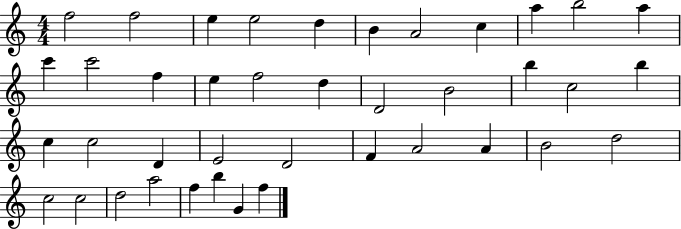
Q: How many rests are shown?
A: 0